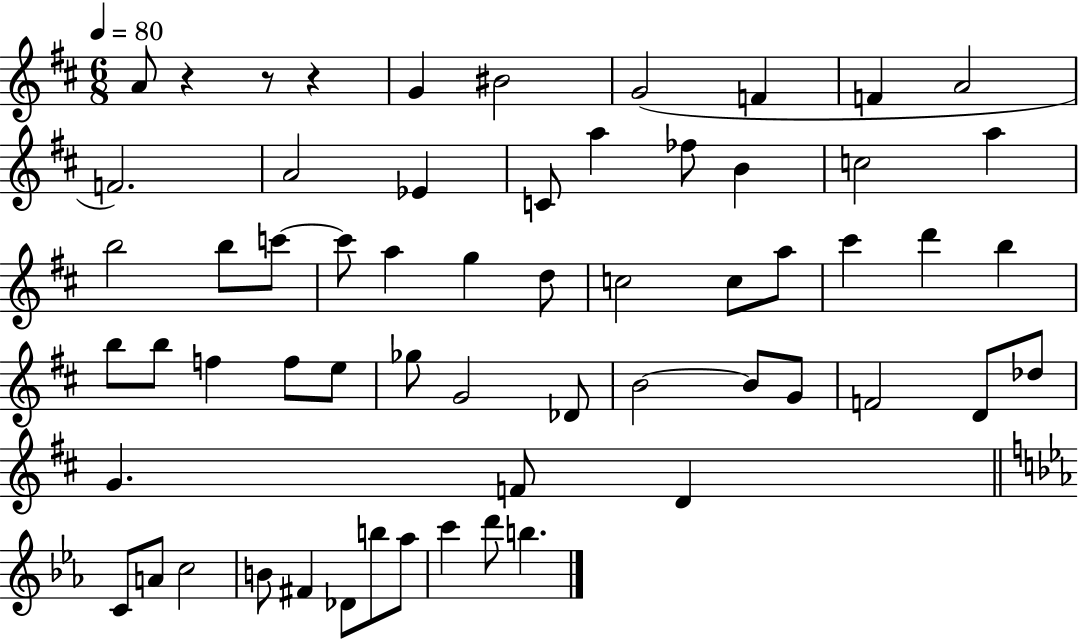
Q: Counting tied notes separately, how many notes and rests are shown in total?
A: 60